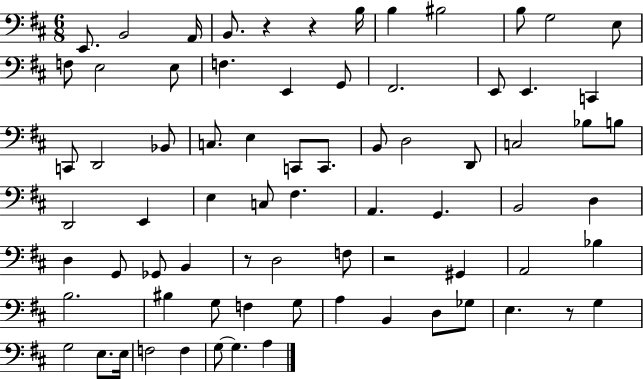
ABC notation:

X:1
T:
M:6/8
L:1/8
K:D clef=bass
E,,3/2 B,,4 A,,/2 | B,,3/2 z2 z2 B,/2 | B,2 ^B,4 | B, G,4 E, |
=F, E,4 E, | =F,3 E,,2 G,, | F,,6 | E,, E,,3 =C,,2 |
=C,, D,,4 _B,, | =C,3/2 E,2 =C,, =C,,3/2 | B,, D,4 D,, | =C,4 _B, =B, |
D,,4 E,,2 | E,2 =C, F,3 | A,,3 G,,3 | B,,4 D,2 |
D,2 G,, _G,, B,,2 | z D,4 =F, | z4 ^G,,2 | A,,4 _B,2 |
B,6 | ^B,2 G, =F,2 G, | A,2 B,,2 D, _G, | E,3 z G,2 |
G,4 E,3/2 E,/2 | =F,4 =F,2 | G,- G,3 A,2 |]